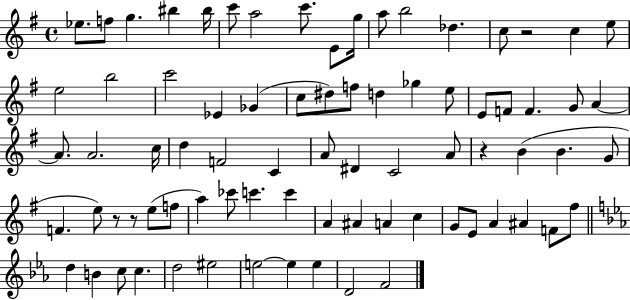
X:1
T:
M:C
L:1/8
K:G
_e3/2 =f g3 ^b2 ^b/2 | c' a4 c'3/2 E g/2 | a b4 _d3 | c z4 c2 e |
e4 b4 | c'4 _E2 (_G2 | c ^d) =f =d2 _g2 e | E =F =F3 G A2- |
A3/2 A6 c/2 | d2 =F4 C2 | A ^D2 C4 A | z2 (B2 B3 G |
=F3 e) z z (e =f | a2) _c' =c'3 =c'2 | A2 ^A2 =A2 c2 | G E A2 ^A2 =F ^f ||
K:Cm
d2 =B2 c c3 | d4 ^e4 | =e4- =e2 =e2 | D4 F4 |]